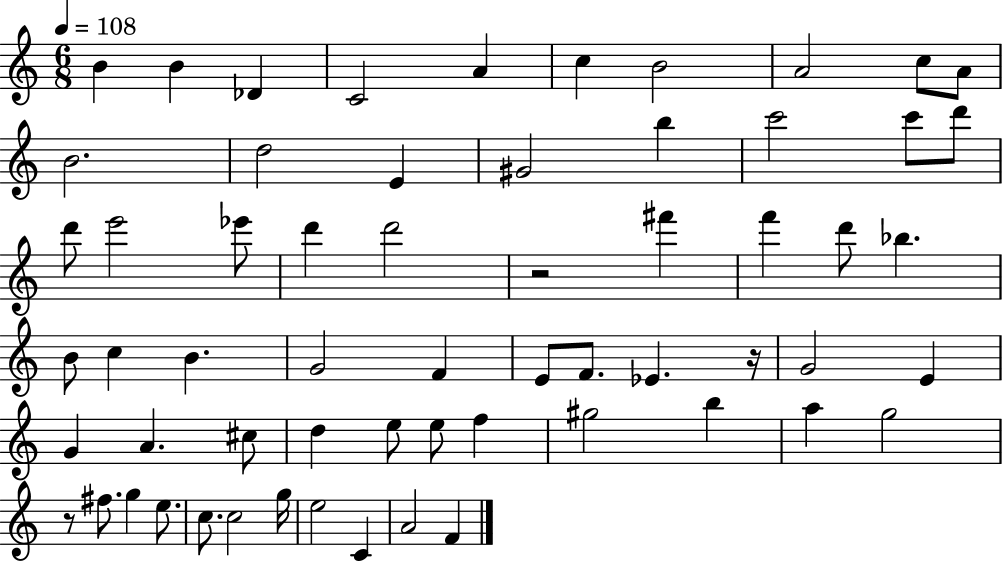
{
  \clef treble
  \numericTimeSignature
  \time 6/8
  \key c \major
  \tempo 4 = 108
  b'4 b'4 des'4 | c'2 a'4 | c''4 b'2 | a'2 c''8 a'8 | \break b'2. | d''2 e'4 | gis'2 b''4 | c'''2 c'''8 d'''8 | \break d'''8 e'''2 ees'''8 | d'''4 d'''2 | r2 fis'''4 | f'''4 d'''8 bes''4. | \break b'8 c''4 b'4. | g'2 f'4 | e'8 f'8. ees'4. r16 | g'2 e'4 | \break g'4 a'4. cis''8 | d''4 e''8 e''8 f''4 | gis''2 b''4 | a''4 g''2 | \break r8 fis''8. g''4 e''8. | c''8. c''2 g''16 | e''2 c'4 | a'2 f'4 | \break \bar "|."
}